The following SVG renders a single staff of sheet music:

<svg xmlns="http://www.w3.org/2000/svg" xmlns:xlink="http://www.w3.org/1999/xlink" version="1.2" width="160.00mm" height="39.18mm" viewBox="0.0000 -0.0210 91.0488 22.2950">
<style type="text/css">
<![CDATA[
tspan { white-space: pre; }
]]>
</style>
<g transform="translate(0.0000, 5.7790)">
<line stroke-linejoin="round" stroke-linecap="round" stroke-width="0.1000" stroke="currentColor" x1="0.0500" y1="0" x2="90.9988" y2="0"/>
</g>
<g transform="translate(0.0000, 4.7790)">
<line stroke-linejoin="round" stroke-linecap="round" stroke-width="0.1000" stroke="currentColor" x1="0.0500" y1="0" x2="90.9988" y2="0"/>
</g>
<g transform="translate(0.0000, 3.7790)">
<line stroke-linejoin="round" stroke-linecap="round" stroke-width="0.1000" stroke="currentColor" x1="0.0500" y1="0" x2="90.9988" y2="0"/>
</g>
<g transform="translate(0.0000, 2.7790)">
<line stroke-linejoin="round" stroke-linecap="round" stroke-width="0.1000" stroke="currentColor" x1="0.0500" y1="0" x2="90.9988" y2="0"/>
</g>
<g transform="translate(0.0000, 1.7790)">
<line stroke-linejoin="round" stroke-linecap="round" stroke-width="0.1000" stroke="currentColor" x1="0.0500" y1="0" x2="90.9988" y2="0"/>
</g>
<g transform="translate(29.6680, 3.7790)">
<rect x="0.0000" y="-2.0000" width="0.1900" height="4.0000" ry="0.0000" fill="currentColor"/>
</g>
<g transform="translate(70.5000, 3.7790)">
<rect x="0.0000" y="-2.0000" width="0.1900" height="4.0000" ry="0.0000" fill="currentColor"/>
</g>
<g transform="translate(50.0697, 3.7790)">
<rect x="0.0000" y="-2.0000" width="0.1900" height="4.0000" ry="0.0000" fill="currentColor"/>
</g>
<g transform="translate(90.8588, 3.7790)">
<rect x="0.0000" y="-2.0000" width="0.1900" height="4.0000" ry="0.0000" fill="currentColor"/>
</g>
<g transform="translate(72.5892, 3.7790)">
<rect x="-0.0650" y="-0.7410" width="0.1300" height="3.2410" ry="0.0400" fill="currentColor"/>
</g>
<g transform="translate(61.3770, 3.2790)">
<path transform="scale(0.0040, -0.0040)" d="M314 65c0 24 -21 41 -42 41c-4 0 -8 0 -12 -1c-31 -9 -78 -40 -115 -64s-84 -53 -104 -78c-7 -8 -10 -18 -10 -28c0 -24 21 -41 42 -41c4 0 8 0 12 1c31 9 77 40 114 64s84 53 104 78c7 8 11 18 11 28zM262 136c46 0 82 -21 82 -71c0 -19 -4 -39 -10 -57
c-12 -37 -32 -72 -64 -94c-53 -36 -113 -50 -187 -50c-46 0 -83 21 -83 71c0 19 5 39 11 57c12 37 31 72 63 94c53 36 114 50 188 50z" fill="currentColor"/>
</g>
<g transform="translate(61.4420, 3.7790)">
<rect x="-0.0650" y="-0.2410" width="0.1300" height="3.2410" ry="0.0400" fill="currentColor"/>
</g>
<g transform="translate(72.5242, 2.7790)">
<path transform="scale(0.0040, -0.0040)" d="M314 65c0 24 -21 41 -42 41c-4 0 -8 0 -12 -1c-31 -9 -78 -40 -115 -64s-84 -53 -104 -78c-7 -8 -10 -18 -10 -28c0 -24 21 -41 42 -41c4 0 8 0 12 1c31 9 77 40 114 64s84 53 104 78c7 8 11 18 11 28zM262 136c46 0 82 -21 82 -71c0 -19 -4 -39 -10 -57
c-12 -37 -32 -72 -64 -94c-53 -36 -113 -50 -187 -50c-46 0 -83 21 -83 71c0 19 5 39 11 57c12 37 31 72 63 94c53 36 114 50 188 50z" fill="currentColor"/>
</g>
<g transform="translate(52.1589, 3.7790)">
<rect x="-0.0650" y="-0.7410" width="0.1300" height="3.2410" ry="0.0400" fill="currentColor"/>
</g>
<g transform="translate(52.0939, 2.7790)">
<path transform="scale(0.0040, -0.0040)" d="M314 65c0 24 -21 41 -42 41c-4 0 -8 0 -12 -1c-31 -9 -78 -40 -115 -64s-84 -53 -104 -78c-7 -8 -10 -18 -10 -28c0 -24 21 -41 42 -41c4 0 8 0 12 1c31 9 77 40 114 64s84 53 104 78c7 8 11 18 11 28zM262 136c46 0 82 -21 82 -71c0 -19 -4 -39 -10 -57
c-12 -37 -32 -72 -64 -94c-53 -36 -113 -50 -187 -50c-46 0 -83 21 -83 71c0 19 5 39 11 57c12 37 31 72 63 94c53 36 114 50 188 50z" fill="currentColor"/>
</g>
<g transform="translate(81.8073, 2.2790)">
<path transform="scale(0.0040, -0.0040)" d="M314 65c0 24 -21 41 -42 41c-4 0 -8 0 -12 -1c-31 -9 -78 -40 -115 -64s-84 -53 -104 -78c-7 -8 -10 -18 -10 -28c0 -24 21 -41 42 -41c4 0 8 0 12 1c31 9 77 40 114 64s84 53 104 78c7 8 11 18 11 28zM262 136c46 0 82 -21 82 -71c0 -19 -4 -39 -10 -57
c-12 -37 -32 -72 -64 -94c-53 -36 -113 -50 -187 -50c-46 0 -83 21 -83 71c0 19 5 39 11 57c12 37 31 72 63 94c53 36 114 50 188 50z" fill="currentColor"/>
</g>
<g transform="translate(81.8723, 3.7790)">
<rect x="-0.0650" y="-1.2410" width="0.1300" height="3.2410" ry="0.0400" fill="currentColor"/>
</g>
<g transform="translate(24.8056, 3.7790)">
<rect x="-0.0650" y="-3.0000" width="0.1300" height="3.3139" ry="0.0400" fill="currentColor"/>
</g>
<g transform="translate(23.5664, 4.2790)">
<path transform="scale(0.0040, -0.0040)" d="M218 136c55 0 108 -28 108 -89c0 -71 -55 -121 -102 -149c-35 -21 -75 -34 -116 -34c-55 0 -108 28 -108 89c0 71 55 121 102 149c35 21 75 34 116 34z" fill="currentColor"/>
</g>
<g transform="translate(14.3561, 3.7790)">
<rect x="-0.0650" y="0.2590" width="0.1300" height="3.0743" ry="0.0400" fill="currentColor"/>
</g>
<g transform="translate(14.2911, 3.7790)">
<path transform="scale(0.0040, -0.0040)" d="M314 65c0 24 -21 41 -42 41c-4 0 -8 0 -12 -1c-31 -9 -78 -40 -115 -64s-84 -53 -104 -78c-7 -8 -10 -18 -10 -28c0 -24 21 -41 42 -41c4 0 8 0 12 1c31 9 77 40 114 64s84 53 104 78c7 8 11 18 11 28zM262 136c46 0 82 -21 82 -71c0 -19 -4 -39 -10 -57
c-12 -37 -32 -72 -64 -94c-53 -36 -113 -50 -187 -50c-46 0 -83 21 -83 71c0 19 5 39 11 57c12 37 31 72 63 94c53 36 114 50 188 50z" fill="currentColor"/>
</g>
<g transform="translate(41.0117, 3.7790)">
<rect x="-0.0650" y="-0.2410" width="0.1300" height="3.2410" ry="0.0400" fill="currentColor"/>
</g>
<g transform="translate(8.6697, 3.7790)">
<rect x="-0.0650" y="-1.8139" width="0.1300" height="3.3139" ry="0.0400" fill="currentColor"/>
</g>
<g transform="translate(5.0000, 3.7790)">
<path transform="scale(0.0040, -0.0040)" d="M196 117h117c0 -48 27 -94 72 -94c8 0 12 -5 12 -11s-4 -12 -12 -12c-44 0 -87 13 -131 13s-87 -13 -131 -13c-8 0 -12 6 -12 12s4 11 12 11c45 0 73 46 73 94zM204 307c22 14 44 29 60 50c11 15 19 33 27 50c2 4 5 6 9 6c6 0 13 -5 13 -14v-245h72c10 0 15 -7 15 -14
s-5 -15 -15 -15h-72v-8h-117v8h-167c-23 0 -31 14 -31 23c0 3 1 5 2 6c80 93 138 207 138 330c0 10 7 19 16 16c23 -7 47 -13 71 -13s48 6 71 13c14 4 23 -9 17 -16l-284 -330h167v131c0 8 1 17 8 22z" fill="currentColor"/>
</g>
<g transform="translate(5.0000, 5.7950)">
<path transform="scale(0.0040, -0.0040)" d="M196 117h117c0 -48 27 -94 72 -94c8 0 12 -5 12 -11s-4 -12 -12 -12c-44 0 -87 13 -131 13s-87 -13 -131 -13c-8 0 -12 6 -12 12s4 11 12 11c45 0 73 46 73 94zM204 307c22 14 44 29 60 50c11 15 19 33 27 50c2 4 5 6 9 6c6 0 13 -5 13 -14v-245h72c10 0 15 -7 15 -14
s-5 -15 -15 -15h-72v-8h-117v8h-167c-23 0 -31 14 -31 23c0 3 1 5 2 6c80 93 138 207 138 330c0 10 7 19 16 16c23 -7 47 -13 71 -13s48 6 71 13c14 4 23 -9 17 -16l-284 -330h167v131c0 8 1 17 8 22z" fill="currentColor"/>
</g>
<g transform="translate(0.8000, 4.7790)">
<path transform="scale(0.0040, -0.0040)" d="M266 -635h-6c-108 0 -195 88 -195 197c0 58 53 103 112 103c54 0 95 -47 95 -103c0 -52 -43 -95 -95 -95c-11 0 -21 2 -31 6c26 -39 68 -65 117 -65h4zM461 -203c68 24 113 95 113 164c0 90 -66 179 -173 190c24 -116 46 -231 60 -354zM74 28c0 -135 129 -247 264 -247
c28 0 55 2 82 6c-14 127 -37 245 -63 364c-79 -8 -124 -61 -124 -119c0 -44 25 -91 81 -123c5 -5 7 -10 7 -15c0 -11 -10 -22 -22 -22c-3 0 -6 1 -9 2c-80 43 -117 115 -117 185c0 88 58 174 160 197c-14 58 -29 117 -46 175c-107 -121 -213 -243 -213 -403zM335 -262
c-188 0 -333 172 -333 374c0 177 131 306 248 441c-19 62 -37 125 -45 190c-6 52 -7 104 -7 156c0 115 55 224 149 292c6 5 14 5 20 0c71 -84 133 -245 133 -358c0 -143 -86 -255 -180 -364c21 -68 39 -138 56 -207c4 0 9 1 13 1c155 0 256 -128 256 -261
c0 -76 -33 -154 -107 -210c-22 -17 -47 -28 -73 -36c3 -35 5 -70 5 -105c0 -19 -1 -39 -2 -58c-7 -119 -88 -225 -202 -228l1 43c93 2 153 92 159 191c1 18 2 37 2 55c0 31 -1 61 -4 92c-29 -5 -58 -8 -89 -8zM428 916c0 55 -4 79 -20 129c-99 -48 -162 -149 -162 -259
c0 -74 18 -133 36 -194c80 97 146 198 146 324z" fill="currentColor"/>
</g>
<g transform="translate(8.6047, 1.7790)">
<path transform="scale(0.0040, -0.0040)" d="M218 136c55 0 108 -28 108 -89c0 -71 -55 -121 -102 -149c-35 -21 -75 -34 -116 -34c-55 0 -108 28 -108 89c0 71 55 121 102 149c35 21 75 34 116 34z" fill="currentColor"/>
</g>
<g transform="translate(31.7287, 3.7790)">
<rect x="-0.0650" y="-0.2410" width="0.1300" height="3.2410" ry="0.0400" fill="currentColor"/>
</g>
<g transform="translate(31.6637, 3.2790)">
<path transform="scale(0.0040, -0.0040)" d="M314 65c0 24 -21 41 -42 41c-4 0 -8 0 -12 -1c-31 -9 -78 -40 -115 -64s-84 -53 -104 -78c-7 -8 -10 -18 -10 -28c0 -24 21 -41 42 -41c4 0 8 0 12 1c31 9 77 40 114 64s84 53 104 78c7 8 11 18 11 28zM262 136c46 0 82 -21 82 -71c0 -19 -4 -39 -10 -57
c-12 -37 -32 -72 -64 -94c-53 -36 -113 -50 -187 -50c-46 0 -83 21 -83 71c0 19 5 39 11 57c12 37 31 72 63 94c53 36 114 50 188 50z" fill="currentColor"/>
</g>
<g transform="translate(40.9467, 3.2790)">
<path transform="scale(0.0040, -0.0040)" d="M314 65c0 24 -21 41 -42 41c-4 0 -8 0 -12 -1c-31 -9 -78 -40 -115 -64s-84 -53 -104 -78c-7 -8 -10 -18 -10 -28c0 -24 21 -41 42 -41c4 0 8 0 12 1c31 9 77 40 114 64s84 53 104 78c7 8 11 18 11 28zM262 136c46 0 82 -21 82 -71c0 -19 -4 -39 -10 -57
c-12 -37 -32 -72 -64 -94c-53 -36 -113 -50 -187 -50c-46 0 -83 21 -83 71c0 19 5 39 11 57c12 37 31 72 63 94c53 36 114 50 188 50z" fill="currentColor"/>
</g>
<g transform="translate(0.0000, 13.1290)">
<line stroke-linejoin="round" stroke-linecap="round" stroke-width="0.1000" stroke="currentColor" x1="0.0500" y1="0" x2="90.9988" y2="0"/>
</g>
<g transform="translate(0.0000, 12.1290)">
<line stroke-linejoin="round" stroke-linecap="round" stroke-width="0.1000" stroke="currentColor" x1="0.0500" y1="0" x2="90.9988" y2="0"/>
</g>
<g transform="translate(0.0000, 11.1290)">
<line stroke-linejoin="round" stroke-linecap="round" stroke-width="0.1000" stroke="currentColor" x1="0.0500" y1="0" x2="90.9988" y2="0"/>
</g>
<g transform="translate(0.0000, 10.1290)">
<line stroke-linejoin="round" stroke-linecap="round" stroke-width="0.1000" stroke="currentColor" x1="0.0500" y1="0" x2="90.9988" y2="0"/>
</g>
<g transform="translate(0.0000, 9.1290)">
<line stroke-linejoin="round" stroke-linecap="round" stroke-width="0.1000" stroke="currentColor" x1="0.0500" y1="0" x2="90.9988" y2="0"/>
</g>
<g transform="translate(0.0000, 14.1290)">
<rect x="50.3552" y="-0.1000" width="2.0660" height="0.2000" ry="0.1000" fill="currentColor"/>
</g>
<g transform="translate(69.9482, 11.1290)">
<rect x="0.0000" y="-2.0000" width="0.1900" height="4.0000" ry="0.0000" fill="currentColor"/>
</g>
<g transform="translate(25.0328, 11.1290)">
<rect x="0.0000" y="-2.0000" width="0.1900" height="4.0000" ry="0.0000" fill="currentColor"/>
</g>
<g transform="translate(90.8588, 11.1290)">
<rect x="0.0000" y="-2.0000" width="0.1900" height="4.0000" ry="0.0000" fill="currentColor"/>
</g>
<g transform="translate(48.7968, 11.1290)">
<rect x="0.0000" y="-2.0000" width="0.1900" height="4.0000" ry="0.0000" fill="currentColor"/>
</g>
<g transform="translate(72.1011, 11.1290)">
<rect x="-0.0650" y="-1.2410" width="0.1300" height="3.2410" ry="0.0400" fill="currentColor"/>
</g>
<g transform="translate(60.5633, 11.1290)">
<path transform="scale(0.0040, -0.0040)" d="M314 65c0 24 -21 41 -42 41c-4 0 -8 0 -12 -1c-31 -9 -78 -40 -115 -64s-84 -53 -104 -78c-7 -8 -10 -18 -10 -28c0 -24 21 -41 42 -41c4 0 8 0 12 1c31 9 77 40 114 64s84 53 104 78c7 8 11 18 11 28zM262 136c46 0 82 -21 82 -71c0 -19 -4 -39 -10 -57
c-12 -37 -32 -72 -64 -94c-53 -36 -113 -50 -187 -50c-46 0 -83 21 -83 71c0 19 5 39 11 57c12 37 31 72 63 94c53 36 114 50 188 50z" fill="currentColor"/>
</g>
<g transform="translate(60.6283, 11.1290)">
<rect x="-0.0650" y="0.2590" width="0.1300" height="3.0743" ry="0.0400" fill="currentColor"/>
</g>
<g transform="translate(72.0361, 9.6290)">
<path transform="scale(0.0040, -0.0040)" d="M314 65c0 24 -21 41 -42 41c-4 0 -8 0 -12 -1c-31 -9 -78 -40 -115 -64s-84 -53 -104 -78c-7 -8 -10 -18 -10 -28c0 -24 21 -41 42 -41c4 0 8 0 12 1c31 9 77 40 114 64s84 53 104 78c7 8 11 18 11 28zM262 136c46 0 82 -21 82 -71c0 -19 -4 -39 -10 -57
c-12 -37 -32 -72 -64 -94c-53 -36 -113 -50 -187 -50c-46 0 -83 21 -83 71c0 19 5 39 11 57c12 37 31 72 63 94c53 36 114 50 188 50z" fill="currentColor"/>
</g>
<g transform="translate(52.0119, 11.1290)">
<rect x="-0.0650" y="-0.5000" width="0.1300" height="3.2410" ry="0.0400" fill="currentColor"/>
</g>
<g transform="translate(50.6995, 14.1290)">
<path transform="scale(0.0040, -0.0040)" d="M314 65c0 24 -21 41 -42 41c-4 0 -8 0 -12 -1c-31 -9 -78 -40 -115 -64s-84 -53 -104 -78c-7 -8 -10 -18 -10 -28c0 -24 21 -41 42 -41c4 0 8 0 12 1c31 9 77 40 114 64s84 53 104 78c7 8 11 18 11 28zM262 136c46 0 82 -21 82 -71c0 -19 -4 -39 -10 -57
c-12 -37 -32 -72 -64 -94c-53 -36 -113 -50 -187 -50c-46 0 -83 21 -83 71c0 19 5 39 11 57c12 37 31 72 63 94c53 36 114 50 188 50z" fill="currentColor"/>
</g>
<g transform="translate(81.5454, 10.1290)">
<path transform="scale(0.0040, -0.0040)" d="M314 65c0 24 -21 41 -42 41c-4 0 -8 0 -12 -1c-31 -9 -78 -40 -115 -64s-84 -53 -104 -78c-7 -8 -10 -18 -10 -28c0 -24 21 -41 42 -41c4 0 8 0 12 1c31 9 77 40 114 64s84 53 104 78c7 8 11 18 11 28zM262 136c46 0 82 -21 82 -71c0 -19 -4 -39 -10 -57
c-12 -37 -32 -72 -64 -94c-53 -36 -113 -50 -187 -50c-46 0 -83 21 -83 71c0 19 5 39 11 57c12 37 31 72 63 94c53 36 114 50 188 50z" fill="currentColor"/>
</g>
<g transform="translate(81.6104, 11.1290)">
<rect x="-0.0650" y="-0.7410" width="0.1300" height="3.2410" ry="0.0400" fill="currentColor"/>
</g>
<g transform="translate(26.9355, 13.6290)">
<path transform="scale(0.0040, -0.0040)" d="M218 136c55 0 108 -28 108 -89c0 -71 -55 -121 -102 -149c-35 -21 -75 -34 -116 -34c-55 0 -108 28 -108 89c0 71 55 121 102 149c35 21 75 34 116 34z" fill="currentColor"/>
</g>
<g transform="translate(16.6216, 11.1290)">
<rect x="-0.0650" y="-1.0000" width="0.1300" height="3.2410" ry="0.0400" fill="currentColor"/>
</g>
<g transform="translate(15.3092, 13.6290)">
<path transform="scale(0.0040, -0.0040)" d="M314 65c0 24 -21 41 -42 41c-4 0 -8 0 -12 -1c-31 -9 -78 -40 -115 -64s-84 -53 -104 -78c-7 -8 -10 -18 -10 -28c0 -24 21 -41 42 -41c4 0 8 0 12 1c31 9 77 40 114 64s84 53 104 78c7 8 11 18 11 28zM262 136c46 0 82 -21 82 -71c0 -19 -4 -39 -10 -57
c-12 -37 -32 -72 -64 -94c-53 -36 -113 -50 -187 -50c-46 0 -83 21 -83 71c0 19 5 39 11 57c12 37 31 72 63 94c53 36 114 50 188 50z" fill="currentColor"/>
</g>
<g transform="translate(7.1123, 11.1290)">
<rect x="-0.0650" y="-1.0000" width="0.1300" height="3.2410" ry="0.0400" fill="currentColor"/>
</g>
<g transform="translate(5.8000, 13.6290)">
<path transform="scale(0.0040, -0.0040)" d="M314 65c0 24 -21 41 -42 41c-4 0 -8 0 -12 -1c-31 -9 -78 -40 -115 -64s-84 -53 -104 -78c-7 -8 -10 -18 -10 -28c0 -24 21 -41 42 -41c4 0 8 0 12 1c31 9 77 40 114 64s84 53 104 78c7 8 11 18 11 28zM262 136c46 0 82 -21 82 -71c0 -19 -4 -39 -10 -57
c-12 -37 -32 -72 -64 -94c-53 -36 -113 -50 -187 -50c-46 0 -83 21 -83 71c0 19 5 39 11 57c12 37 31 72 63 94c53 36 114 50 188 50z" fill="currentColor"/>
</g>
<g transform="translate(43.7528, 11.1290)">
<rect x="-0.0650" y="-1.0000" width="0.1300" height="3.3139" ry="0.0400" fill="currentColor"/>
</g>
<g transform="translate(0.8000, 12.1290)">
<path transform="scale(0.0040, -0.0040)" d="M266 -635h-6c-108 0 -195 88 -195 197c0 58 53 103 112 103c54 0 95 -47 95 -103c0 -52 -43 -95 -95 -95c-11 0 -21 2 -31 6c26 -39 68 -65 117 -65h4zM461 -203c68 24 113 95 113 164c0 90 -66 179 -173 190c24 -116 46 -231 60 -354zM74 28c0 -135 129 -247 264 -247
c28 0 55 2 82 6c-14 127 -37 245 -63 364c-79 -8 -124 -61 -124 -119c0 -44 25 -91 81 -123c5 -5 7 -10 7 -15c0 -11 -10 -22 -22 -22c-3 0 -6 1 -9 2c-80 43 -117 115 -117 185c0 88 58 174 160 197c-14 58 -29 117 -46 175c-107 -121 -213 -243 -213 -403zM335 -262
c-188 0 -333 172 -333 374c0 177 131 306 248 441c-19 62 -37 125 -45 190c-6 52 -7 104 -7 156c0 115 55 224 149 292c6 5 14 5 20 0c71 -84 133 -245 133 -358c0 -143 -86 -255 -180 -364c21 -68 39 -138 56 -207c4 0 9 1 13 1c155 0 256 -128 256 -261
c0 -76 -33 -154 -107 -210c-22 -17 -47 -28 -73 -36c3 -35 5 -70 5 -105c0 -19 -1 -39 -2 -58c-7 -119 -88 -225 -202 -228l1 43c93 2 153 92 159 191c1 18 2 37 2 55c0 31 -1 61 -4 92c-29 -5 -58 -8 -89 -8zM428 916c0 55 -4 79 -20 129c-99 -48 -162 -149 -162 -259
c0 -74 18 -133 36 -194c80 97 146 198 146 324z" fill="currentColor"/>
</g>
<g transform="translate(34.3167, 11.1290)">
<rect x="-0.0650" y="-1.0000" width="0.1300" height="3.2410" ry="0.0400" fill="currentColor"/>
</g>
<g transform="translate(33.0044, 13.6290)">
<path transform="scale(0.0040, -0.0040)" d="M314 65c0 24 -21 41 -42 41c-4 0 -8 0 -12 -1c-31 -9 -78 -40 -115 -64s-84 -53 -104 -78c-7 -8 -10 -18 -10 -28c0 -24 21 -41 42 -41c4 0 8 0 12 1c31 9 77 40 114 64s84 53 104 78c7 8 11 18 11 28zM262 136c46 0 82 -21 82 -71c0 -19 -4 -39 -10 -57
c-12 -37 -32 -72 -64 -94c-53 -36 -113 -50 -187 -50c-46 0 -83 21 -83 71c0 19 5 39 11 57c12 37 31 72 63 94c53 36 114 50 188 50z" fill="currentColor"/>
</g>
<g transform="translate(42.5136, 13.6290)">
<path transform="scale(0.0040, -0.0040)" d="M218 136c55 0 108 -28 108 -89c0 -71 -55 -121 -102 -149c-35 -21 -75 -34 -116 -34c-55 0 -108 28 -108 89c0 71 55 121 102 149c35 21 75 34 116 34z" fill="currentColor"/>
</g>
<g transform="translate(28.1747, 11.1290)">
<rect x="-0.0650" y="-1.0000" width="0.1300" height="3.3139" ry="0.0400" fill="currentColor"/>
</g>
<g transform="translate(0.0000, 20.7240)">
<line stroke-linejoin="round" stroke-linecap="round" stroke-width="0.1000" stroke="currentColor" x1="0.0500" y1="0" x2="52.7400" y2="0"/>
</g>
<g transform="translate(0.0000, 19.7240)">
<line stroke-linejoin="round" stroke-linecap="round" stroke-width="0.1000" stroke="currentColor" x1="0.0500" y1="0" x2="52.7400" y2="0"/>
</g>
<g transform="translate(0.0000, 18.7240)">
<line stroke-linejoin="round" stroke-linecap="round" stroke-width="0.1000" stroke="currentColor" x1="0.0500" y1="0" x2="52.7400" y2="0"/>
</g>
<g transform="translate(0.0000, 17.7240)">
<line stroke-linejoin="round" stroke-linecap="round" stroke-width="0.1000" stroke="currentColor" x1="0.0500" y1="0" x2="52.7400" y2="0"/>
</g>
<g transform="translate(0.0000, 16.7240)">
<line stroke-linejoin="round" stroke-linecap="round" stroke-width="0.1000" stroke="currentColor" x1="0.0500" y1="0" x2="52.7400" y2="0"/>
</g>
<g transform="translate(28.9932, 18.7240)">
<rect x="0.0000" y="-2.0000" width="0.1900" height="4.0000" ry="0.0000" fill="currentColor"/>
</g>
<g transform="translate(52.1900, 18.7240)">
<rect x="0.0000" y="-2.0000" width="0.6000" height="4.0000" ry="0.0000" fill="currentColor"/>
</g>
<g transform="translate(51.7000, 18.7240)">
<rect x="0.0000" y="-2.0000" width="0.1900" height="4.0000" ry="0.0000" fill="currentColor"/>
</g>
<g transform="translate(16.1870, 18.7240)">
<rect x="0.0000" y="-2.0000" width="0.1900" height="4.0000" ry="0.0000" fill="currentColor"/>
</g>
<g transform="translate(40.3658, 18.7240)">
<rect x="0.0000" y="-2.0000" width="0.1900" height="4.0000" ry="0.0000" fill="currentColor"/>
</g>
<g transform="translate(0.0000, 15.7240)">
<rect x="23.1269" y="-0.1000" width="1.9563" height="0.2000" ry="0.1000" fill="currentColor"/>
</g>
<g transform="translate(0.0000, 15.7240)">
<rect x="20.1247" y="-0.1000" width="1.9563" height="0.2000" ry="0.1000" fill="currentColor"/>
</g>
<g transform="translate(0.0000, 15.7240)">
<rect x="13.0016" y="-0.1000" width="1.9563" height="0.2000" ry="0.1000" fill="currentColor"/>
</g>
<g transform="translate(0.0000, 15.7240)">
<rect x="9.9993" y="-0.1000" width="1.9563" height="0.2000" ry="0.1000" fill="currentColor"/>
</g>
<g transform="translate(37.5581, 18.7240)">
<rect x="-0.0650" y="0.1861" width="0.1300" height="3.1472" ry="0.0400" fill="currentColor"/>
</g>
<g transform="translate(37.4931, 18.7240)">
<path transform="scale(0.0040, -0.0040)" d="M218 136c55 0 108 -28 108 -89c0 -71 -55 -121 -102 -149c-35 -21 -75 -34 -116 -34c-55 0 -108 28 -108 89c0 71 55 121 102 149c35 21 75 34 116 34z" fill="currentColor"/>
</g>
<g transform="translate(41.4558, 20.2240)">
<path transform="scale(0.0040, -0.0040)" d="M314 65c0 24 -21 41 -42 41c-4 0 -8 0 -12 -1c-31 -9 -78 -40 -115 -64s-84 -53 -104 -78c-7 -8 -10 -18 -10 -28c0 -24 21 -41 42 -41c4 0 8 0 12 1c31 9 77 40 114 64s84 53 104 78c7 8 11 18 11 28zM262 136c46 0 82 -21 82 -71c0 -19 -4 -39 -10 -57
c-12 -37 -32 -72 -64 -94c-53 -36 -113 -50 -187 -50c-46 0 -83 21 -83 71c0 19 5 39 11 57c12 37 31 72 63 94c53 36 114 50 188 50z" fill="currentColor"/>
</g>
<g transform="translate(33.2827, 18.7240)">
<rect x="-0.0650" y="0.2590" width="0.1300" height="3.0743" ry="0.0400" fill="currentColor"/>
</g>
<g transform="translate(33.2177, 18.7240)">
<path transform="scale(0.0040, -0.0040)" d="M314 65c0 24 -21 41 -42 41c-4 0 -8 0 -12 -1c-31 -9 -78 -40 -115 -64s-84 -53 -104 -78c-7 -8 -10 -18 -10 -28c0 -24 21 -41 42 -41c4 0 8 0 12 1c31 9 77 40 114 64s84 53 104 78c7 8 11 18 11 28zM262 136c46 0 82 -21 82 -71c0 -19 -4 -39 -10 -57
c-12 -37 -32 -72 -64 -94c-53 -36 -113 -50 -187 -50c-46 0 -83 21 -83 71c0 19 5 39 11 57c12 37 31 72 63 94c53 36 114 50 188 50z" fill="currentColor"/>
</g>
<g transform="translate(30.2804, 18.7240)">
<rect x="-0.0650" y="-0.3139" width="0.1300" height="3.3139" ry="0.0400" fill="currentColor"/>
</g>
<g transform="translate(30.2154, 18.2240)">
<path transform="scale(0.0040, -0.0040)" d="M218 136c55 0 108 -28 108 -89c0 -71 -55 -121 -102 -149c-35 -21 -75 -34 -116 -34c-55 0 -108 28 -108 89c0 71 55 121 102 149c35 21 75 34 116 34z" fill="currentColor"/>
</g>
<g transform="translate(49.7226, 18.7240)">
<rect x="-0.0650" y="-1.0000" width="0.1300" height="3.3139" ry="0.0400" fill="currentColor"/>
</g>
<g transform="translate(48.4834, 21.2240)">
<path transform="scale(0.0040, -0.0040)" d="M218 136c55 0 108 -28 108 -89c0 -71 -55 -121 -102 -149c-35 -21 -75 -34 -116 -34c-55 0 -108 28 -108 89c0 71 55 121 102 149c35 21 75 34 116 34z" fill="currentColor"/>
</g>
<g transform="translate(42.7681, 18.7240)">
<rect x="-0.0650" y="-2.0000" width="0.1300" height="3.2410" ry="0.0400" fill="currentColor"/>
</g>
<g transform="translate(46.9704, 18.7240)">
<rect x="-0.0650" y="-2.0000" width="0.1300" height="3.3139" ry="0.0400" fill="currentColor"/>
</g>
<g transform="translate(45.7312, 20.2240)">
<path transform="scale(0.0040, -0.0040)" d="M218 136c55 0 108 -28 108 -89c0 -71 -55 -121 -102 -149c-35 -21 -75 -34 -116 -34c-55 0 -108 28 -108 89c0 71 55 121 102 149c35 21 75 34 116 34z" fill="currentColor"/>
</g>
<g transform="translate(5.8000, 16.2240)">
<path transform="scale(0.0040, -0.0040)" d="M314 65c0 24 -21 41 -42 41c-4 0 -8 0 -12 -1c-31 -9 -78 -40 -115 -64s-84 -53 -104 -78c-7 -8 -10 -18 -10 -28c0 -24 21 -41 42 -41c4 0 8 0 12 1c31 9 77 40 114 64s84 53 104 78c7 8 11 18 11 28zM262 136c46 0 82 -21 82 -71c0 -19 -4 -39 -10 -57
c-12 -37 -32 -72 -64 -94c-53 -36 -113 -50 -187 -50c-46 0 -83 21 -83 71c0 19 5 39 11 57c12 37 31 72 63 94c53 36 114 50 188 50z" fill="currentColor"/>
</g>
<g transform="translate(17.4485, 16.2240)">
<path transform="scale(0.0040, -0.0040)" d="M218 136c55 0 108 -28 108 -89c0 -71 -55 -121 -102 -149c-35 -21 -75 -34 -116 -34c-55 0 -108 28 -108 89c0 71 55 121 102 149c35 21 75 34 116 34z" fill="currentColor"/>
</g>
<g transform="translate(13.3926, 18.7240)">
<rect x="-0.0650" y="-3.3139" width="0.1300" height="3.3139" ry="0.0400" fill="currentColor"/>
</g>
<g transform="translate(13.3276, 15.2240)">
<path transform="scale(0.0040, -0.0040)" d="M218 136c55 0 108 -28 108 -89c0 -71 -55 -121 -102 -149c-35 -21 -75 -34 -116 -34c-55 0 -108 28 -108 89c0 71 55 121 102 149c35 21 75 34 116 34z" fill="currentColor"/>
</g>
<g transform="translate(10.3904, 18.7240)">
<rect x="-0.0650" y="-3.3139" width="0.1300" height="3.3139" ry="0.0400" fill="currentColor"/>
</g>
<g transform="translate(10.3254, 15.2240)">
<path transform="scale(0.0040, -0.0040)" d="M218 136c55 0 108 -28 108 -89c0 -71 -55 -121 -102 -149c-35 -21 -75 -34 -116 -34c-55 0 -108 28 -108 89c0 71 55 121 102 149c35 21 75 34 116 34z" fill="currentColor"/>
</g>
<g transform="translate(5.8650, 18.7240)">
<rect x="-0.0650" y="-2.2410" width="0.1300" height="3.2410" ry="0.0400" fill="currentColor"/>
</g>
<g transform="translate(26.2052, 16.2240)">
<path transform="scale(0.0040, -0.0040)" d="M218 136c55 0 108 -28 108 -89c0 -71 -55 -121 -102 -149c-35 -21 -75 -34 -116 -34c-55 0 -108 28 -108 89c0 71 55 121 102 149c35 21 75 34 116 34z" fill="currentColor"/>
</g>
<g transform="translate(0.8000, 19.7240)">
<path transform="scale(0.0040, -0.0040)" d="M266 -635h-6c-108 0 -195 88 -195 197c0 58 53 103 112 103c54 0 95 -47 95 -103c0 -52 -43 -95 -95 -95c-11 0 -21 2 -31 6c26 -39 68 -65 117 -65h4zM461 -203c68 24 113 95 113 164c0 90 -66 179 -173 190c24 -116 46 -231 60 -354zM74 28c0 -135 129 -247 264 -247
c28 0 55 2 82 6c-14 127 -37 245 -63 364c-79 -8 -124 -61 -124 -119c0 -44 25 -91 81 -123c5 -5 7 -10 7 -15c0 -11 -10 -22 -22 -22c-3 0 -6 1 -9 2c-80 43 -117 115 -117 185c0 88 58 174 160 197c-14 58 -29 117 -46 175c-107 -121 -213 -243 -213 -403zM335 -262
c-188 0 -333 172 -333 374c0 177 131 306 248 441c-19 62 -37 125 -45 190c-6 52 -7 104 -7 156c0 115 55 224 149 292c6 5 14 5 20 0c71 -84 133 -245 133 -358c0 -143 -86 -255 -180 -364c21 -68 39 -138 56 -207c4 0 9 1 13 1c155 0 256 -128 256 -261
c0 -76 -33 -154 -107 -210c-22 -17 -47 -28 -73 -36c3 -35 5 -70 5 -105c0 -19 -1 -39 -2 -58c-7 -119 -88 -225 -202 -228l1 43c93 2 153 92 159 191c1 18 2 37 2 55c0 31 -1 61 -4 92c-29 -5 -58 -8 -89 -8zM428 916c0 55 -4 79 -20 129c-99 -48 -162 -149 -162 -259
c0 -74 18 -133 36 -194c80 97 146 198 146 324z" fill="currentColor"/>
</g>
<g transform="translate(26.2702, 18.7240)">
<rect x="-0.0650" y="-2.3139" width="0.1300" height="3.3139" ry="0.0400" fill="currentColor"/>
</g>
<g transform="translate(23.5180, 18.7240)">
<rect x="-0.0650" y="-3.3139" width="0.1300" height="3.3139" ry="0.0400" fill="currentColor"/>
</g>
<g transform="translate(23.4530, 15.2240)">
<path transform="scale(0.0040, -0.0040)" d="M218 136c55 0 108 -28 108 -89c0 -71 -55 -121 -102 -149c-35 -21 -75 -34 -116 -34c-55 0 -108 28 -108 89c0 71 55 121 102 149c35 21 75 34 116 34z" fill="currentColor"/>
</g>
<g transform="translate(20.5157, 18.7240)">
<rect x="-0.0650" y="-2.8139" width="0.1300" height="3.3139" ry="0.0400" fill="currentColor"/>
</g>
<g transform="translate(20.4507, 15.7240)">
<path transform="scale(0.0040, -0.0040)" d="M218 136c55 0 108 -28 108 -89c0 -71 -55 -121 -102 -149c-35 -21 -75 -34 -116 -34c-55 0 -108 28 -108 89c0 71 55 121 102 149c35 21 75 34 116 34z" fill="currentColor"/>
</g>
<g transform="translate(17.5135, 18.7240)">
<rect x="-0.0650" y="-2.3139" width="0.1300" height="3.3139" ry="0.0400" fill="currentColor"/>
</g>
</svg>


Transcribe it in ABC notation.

X:1
T:
M:4/4
L:1/8
K:C
f2 B4 A2 | c4 c4 | d4 c4 | d4 e4 |
D4 D4 | D2 D4 D2 | C4 B4 | e4 d4 |
g4 b2 b2 | g2 a2 b2 g2 | c2 B4 B2 | F4 F2 D2 |]